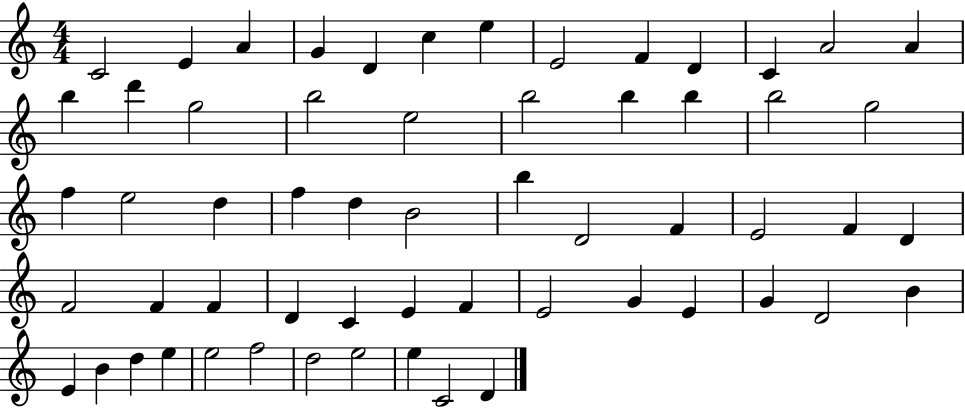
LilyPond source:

{
  \clef treble
  \numericTimeSignature
  \time 4/4
  \key c \major
  c'2 e'4 a'4 | g'4 d'4 c''4 e''4 | e'2 f'4 d'4 | c'4 a'2 a'4 | \break b''4 d'''4 g''2 | b''2 e''2 | b''2 b''4 b''4 | b''2 g''2 | \break f''4 e''2 d''4 | f''4 d''4 b'2 | b''4 d'2 f'4 | e'2 f'4 d'4 | \break f'2 f'4 f'4 | d'4 c'4 e'4 f'4 | e'2 g'4 e'4 | g'4 d'2 b'4 | \break e'4 b'4 d''4 e''4 | e''2 f''2 | d''2 e''2 | e''4 c'2 d'4 | \break \bar "|."
}